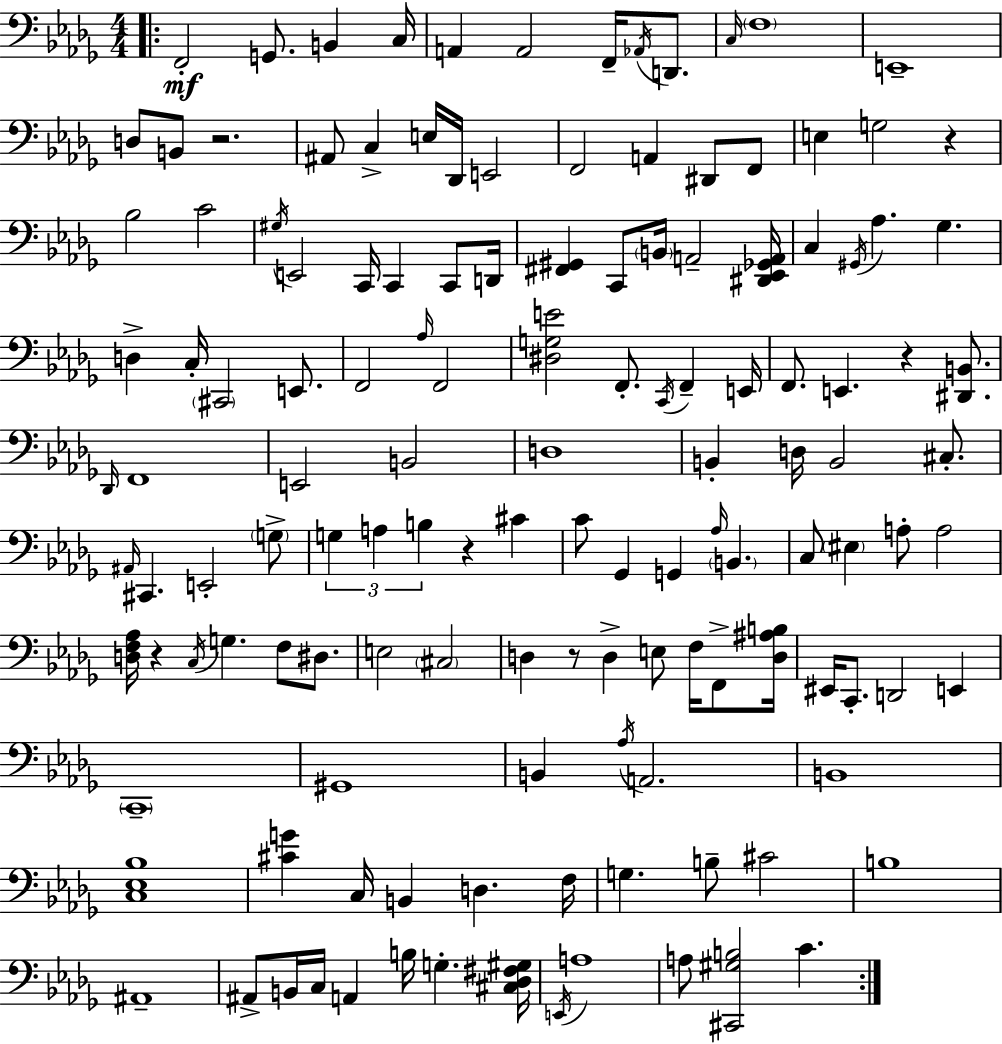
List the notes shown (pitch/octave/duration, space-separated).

F2/h G2/e. B2/q C3/s A2/q A2/h F2/s {Ab2/s} D2/e. {C3/s} F3/w E2/w D3/e B2/e R/h. A#2/e C3/q E3/s Db2/s E2/h F2/h A2/q D#2/e F2/e E3/q G3/h R/q Bb3/h C4/h {G#3/s} E2/h C2/s C2/q C2/e D2/s [F#2,G#2]/q C2/e B2/s A2/h [D#2,Eb2,Gb2,A2]/s C3/q {G#2/s} Ab3/q. Gb3/q. D3/q C3/s C#2/h E2/e. F2/h {Ab3/s} F2/h [D#3,G3,E4]/h F2/e. {C2/s} F2/q E2/s F2/e. E2/q. R/q [D#2,B2]/e. {Db2/s} F2/w E2/h B2/h D3/w B2/q D3/s B2/h C#3/e. {A#2/s} C#2/q. E2/h G3/e 3(G3/q A3/q B3/q) R/q C#4/q C4/e Gb2/q G2/q {Ab3/s} B2/q. C3/e E#3/q A3/e A3/h [D3,F3,Ab3]/s R/q {C3/s} G3/q. F3/e D#3/e. E3/h C#3/h D3/q R/e D3/q E3/e F3/s F2/e [D3,A#3,B3]/s E#2/s C2/e. D2/h E2/q C2/w G#2/w B2/q {Ab3/s} A2/h. B2/w [C3,Eb3,Bb3]/w [C#4,G4]/q C3/s B2/q D3/q. F3/s G3/q. B3/e C#4/h B3/w A#2/w A#2/e B2/s C3/s A2/q B3/s G3/q. [C#3,Db3,F#3,G#3]/s {E2/s} A3/w A3/e [C#2,G#3,B3]/h C4/q.